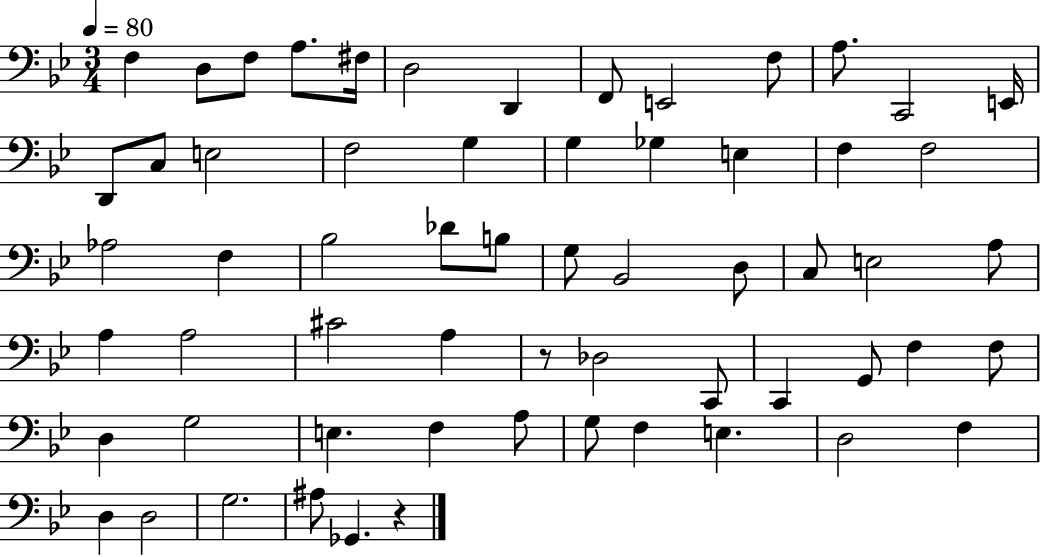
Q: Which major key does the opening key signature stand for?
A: Bb major